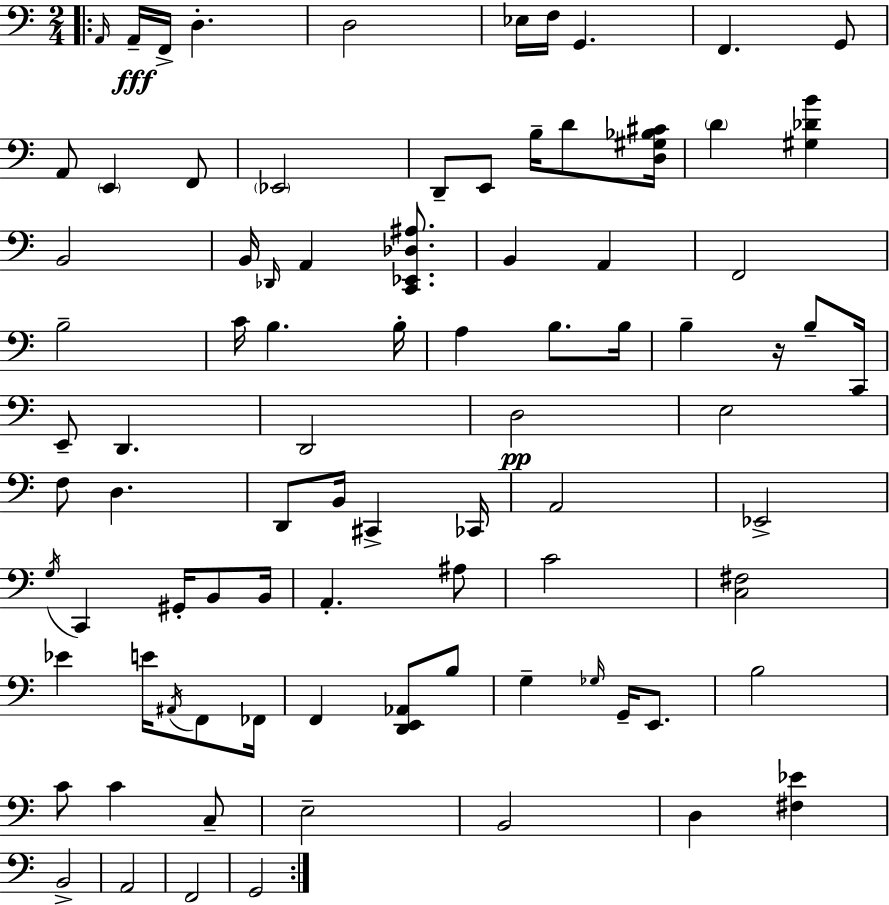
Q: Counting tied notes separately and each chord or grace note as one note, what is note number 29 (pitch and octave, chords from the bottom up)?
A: F2